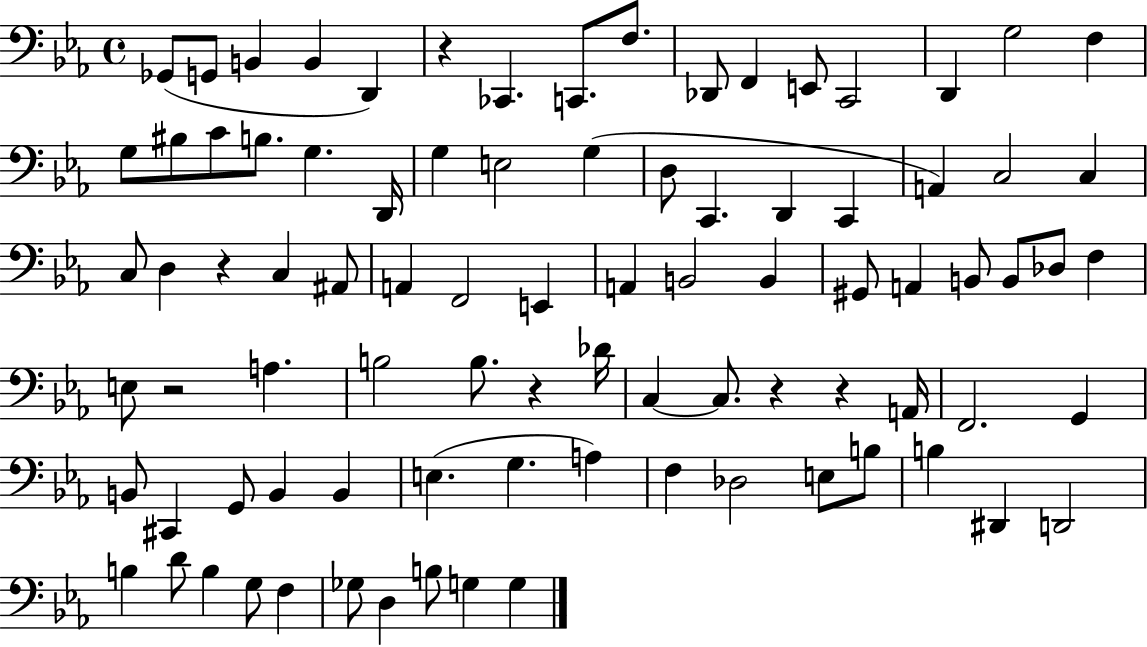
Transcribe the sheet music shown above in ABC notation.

X:1
T:
M:C
L:1/8
K:Eb clef=bass
(_G,, =G,, =B,,2 =B,,2 D,,2) | z2 _C,,3 =C,,3/2 F,3/2 | _D,, F,,2 =E,, C,,4 | D,,2 G,4 F,2 |
G, ^B, C =B,3/2 G,3 D,,/2 | G,2 =E,4 (G,2 | D, C,,3 D,,2 C,,2 | =A,,2) C,4 C,2 |
C, D,2 z2 C,2 ^A,, | =A,,2 F,,4 =E,,2 | =A,,2 =B,,4 =B,,2 | ^G,, =A,,2 =B,, =B,, _D, F,2 |
=E, z4 =A,3 | =B,4 =B,3/2 z2 _D/2 | C,2- C,3/2 z2 z2 =A,,/2 | F,,6 G,,2 |
=B,, ^C,,2 G,, =B,,2 =B,,2 | (=E,3 G,3 =A,2) | F,2 _D,4 =E, =B, | =B,2 ^D,,2 =D,,4 |
=B,2 D =B,2 G, F,2 | _G, D,2 =B, =G,2 =G,2 |]